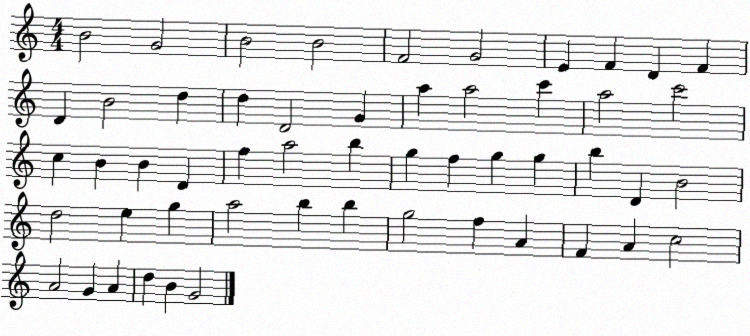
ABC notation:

X:1
T:
M:4/4
L:1/8
K:C
B4 G4 | B4 B4 | F4 G4 | E2 F2 D2 F2 |
D2 B4 d2 | d2 D4 G2 | a2 a4 c'2 | a4 c'4 |
c2 B2 B2 D2 | f2 a4 b2 | g2 f2 g2 g2 | b2 D2 B4 |
d4 e2 g2 | a4 b2 b2 | g4 f2 A2 | F2 A2 c4 |
A4 G2 A2 | d2 B2 G4 |]